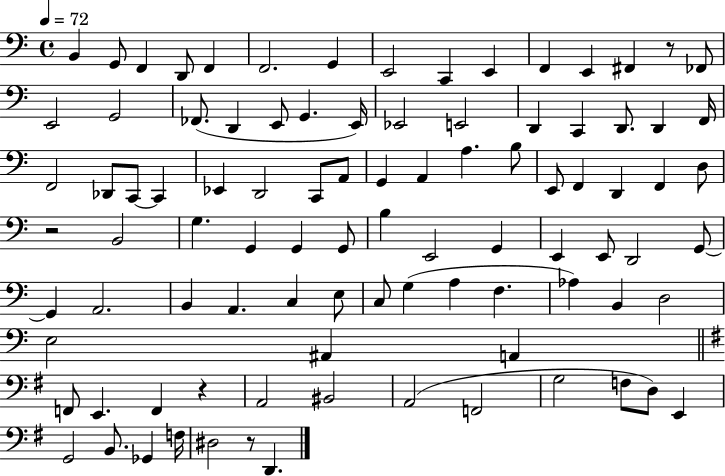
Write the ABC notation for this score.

X:1
T:
M:C
L:1/8
Q:1/4=72
K:C clef=bass
B,,2 G,, F,,2 D,, F,,2 | F,,6 G,,2 | E,,4 C,,2 E,,2 | F,,2 E,,2 ^F,,2 z _F,, |
E,,4 G,,4 | (_F,,3/2 D,,2 E,, G,,3 E,,/2) | _E,,4 =E,,4 | D,,2 C,,2 D,,3/2 D,,2 F,,/2 |
F,,4 _D,, C,,- C,,2 | _E,,2 D,,4 C,, A,, | G,,2 A,,2 A,3 B, | E,, F,,2 D,,2 F,,2 D, |
z4 B,,4 | G,3 G,,2 G,,2 G,, | B,2 E,,4 G,,2 | E,,2 E,, D,,4 G,,- |
G,,2 A,,6 | B,,2 A,,3 C,2 E, | C, (G,2 A,2 F,3 | _A,2) B,,2 D,4 |
E,4 ^A,,2 =A,,2 ||
K:G clef=bass
=F,, E,,3 =F,,2 z2 | A,,4 ^B,,4 | (A,,4 =F,,4 | G,4 =F, D,) E,,2 |
G,,4 B,,3/2 _G,,2 =F,/2 | ^D,4 z =D,,3 |]